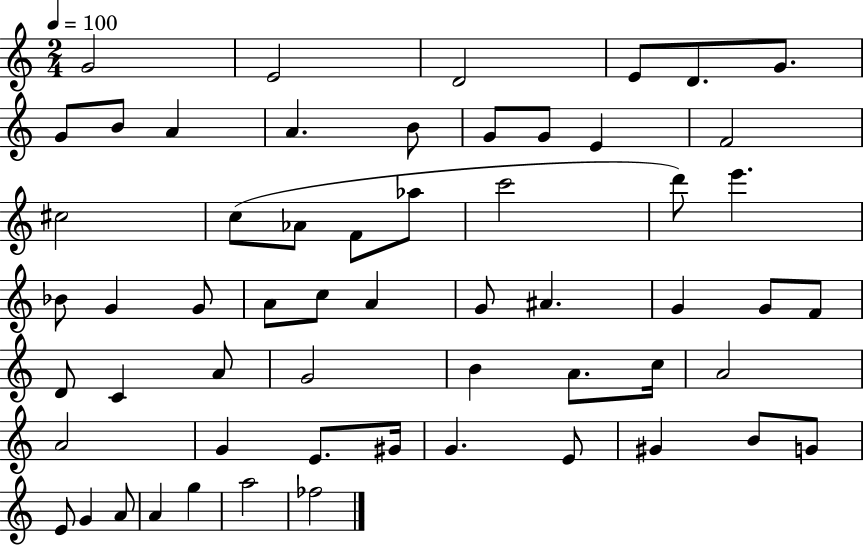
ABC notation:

X:1
T:
M:2/4
L:1/8
Q:1/4=100
K:C
G4 | E4 | D4 | E D3/2 G3/2 |
G B A2 | A3 B | G G E2 | F4 |
^c4 | (c _A F _a | c'4 | d') e'3 |
_B G2 G | A c A2 | G ^A3 | G2 G F |
D C2 A | G4 | B2 A3/2 c/2 | A4 |
A4 | G2 E3/2 ^G/2 | G3 E | ^G2 B =G |
E G2 A | A2 g2 | a4 | _f4 |]